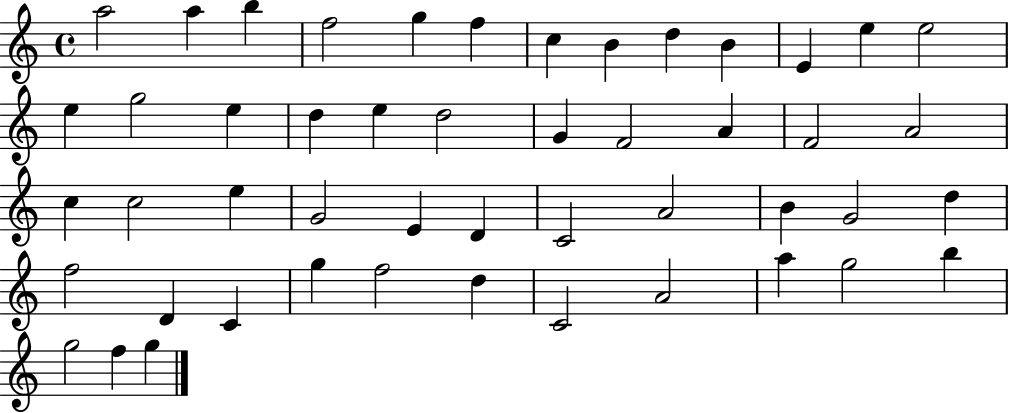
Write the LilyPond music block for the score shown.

{
  \clef treble
  \time 4/4
  \defaultTimeSignature
  \key c \major
  a''2 a''4 b''4 | f''2 g''4 f''4 | c''4 b'4 d''4 b'4 | e'4 e''4 e''2 | \break e''4 g''2 e''4 | d''4 e''4 d''2 | g'4 f'2 a'4 | f'2 a'2 | \break c''4 c''2 e''4 | g'2 e'4 d'4 | c'2 a'2 | b'4 g'2 d''4 | \break f''2 d'4 c'4 | g''4 f''2 d''4 | c'2 a'2 | a''4 g''2 b''4 | \break g''2 f''4 g''4 | \bar "|."
}